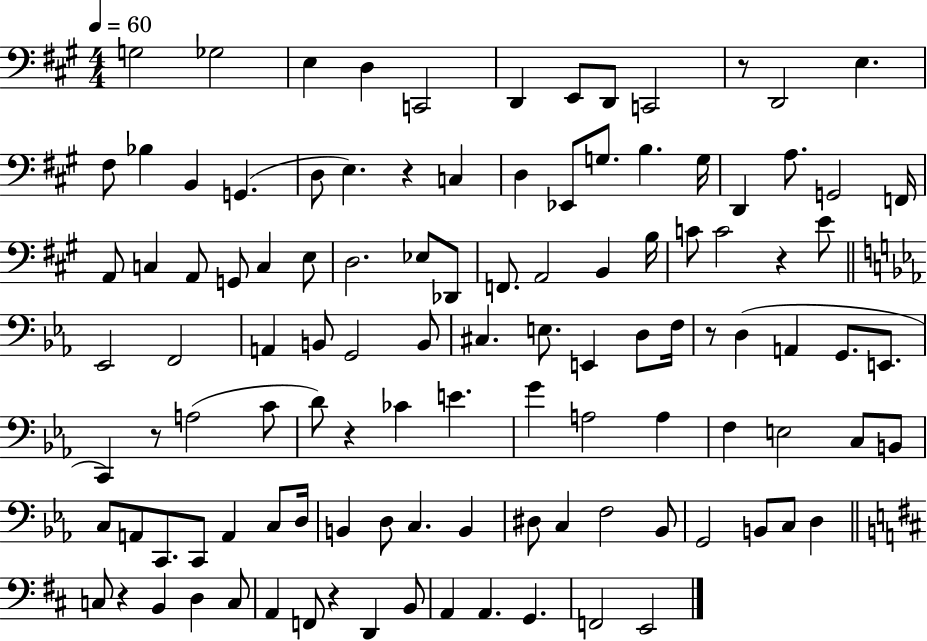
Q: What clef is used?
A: bass